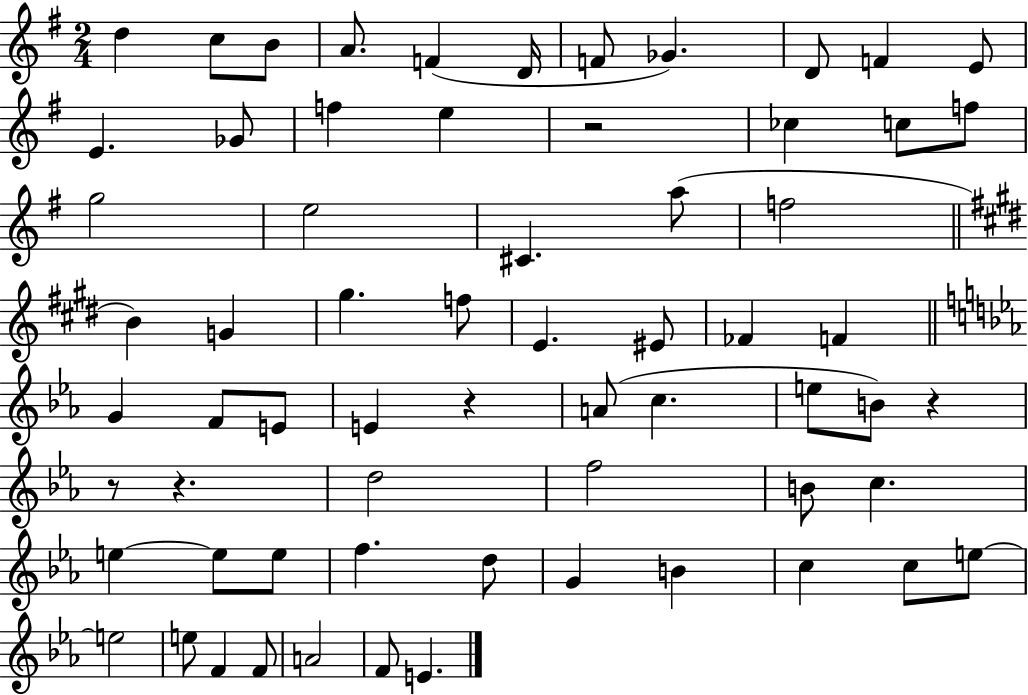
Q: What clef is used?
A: treble